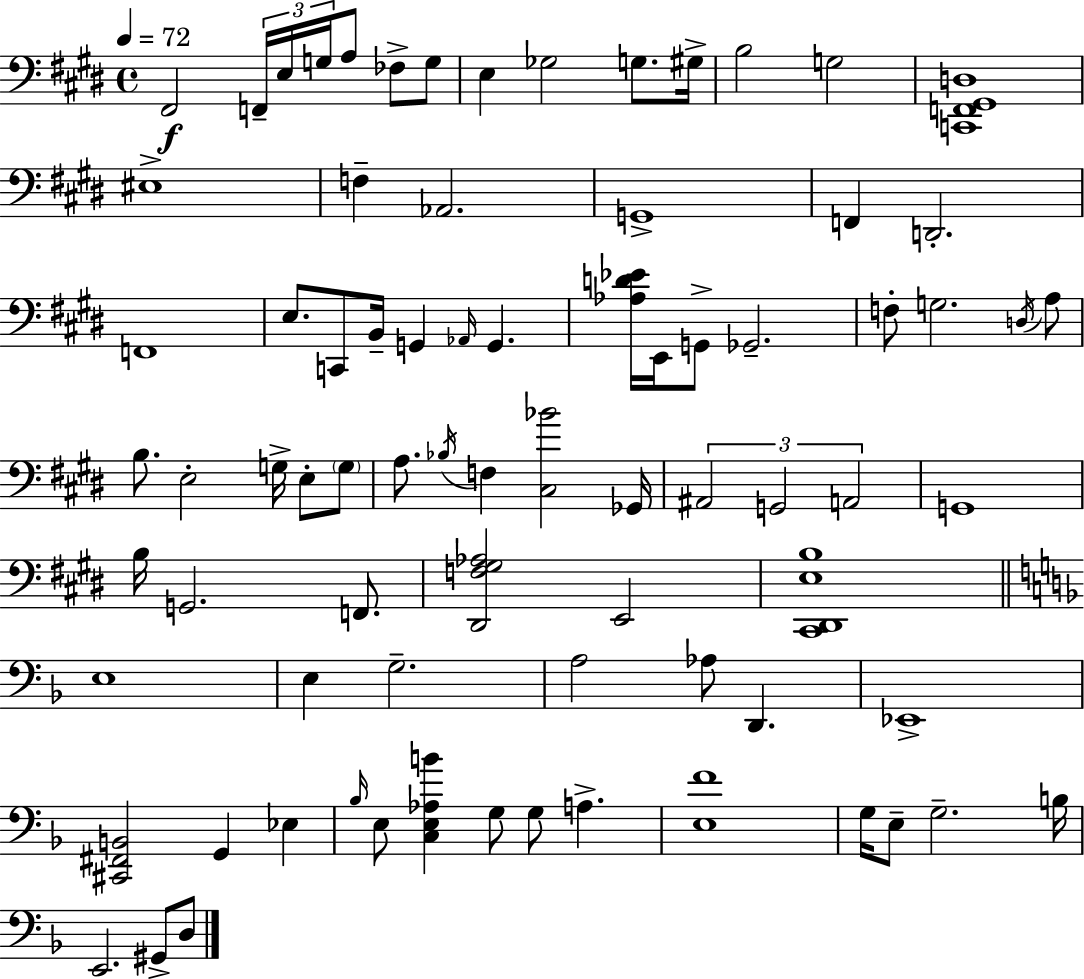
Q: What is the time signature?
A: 4/4